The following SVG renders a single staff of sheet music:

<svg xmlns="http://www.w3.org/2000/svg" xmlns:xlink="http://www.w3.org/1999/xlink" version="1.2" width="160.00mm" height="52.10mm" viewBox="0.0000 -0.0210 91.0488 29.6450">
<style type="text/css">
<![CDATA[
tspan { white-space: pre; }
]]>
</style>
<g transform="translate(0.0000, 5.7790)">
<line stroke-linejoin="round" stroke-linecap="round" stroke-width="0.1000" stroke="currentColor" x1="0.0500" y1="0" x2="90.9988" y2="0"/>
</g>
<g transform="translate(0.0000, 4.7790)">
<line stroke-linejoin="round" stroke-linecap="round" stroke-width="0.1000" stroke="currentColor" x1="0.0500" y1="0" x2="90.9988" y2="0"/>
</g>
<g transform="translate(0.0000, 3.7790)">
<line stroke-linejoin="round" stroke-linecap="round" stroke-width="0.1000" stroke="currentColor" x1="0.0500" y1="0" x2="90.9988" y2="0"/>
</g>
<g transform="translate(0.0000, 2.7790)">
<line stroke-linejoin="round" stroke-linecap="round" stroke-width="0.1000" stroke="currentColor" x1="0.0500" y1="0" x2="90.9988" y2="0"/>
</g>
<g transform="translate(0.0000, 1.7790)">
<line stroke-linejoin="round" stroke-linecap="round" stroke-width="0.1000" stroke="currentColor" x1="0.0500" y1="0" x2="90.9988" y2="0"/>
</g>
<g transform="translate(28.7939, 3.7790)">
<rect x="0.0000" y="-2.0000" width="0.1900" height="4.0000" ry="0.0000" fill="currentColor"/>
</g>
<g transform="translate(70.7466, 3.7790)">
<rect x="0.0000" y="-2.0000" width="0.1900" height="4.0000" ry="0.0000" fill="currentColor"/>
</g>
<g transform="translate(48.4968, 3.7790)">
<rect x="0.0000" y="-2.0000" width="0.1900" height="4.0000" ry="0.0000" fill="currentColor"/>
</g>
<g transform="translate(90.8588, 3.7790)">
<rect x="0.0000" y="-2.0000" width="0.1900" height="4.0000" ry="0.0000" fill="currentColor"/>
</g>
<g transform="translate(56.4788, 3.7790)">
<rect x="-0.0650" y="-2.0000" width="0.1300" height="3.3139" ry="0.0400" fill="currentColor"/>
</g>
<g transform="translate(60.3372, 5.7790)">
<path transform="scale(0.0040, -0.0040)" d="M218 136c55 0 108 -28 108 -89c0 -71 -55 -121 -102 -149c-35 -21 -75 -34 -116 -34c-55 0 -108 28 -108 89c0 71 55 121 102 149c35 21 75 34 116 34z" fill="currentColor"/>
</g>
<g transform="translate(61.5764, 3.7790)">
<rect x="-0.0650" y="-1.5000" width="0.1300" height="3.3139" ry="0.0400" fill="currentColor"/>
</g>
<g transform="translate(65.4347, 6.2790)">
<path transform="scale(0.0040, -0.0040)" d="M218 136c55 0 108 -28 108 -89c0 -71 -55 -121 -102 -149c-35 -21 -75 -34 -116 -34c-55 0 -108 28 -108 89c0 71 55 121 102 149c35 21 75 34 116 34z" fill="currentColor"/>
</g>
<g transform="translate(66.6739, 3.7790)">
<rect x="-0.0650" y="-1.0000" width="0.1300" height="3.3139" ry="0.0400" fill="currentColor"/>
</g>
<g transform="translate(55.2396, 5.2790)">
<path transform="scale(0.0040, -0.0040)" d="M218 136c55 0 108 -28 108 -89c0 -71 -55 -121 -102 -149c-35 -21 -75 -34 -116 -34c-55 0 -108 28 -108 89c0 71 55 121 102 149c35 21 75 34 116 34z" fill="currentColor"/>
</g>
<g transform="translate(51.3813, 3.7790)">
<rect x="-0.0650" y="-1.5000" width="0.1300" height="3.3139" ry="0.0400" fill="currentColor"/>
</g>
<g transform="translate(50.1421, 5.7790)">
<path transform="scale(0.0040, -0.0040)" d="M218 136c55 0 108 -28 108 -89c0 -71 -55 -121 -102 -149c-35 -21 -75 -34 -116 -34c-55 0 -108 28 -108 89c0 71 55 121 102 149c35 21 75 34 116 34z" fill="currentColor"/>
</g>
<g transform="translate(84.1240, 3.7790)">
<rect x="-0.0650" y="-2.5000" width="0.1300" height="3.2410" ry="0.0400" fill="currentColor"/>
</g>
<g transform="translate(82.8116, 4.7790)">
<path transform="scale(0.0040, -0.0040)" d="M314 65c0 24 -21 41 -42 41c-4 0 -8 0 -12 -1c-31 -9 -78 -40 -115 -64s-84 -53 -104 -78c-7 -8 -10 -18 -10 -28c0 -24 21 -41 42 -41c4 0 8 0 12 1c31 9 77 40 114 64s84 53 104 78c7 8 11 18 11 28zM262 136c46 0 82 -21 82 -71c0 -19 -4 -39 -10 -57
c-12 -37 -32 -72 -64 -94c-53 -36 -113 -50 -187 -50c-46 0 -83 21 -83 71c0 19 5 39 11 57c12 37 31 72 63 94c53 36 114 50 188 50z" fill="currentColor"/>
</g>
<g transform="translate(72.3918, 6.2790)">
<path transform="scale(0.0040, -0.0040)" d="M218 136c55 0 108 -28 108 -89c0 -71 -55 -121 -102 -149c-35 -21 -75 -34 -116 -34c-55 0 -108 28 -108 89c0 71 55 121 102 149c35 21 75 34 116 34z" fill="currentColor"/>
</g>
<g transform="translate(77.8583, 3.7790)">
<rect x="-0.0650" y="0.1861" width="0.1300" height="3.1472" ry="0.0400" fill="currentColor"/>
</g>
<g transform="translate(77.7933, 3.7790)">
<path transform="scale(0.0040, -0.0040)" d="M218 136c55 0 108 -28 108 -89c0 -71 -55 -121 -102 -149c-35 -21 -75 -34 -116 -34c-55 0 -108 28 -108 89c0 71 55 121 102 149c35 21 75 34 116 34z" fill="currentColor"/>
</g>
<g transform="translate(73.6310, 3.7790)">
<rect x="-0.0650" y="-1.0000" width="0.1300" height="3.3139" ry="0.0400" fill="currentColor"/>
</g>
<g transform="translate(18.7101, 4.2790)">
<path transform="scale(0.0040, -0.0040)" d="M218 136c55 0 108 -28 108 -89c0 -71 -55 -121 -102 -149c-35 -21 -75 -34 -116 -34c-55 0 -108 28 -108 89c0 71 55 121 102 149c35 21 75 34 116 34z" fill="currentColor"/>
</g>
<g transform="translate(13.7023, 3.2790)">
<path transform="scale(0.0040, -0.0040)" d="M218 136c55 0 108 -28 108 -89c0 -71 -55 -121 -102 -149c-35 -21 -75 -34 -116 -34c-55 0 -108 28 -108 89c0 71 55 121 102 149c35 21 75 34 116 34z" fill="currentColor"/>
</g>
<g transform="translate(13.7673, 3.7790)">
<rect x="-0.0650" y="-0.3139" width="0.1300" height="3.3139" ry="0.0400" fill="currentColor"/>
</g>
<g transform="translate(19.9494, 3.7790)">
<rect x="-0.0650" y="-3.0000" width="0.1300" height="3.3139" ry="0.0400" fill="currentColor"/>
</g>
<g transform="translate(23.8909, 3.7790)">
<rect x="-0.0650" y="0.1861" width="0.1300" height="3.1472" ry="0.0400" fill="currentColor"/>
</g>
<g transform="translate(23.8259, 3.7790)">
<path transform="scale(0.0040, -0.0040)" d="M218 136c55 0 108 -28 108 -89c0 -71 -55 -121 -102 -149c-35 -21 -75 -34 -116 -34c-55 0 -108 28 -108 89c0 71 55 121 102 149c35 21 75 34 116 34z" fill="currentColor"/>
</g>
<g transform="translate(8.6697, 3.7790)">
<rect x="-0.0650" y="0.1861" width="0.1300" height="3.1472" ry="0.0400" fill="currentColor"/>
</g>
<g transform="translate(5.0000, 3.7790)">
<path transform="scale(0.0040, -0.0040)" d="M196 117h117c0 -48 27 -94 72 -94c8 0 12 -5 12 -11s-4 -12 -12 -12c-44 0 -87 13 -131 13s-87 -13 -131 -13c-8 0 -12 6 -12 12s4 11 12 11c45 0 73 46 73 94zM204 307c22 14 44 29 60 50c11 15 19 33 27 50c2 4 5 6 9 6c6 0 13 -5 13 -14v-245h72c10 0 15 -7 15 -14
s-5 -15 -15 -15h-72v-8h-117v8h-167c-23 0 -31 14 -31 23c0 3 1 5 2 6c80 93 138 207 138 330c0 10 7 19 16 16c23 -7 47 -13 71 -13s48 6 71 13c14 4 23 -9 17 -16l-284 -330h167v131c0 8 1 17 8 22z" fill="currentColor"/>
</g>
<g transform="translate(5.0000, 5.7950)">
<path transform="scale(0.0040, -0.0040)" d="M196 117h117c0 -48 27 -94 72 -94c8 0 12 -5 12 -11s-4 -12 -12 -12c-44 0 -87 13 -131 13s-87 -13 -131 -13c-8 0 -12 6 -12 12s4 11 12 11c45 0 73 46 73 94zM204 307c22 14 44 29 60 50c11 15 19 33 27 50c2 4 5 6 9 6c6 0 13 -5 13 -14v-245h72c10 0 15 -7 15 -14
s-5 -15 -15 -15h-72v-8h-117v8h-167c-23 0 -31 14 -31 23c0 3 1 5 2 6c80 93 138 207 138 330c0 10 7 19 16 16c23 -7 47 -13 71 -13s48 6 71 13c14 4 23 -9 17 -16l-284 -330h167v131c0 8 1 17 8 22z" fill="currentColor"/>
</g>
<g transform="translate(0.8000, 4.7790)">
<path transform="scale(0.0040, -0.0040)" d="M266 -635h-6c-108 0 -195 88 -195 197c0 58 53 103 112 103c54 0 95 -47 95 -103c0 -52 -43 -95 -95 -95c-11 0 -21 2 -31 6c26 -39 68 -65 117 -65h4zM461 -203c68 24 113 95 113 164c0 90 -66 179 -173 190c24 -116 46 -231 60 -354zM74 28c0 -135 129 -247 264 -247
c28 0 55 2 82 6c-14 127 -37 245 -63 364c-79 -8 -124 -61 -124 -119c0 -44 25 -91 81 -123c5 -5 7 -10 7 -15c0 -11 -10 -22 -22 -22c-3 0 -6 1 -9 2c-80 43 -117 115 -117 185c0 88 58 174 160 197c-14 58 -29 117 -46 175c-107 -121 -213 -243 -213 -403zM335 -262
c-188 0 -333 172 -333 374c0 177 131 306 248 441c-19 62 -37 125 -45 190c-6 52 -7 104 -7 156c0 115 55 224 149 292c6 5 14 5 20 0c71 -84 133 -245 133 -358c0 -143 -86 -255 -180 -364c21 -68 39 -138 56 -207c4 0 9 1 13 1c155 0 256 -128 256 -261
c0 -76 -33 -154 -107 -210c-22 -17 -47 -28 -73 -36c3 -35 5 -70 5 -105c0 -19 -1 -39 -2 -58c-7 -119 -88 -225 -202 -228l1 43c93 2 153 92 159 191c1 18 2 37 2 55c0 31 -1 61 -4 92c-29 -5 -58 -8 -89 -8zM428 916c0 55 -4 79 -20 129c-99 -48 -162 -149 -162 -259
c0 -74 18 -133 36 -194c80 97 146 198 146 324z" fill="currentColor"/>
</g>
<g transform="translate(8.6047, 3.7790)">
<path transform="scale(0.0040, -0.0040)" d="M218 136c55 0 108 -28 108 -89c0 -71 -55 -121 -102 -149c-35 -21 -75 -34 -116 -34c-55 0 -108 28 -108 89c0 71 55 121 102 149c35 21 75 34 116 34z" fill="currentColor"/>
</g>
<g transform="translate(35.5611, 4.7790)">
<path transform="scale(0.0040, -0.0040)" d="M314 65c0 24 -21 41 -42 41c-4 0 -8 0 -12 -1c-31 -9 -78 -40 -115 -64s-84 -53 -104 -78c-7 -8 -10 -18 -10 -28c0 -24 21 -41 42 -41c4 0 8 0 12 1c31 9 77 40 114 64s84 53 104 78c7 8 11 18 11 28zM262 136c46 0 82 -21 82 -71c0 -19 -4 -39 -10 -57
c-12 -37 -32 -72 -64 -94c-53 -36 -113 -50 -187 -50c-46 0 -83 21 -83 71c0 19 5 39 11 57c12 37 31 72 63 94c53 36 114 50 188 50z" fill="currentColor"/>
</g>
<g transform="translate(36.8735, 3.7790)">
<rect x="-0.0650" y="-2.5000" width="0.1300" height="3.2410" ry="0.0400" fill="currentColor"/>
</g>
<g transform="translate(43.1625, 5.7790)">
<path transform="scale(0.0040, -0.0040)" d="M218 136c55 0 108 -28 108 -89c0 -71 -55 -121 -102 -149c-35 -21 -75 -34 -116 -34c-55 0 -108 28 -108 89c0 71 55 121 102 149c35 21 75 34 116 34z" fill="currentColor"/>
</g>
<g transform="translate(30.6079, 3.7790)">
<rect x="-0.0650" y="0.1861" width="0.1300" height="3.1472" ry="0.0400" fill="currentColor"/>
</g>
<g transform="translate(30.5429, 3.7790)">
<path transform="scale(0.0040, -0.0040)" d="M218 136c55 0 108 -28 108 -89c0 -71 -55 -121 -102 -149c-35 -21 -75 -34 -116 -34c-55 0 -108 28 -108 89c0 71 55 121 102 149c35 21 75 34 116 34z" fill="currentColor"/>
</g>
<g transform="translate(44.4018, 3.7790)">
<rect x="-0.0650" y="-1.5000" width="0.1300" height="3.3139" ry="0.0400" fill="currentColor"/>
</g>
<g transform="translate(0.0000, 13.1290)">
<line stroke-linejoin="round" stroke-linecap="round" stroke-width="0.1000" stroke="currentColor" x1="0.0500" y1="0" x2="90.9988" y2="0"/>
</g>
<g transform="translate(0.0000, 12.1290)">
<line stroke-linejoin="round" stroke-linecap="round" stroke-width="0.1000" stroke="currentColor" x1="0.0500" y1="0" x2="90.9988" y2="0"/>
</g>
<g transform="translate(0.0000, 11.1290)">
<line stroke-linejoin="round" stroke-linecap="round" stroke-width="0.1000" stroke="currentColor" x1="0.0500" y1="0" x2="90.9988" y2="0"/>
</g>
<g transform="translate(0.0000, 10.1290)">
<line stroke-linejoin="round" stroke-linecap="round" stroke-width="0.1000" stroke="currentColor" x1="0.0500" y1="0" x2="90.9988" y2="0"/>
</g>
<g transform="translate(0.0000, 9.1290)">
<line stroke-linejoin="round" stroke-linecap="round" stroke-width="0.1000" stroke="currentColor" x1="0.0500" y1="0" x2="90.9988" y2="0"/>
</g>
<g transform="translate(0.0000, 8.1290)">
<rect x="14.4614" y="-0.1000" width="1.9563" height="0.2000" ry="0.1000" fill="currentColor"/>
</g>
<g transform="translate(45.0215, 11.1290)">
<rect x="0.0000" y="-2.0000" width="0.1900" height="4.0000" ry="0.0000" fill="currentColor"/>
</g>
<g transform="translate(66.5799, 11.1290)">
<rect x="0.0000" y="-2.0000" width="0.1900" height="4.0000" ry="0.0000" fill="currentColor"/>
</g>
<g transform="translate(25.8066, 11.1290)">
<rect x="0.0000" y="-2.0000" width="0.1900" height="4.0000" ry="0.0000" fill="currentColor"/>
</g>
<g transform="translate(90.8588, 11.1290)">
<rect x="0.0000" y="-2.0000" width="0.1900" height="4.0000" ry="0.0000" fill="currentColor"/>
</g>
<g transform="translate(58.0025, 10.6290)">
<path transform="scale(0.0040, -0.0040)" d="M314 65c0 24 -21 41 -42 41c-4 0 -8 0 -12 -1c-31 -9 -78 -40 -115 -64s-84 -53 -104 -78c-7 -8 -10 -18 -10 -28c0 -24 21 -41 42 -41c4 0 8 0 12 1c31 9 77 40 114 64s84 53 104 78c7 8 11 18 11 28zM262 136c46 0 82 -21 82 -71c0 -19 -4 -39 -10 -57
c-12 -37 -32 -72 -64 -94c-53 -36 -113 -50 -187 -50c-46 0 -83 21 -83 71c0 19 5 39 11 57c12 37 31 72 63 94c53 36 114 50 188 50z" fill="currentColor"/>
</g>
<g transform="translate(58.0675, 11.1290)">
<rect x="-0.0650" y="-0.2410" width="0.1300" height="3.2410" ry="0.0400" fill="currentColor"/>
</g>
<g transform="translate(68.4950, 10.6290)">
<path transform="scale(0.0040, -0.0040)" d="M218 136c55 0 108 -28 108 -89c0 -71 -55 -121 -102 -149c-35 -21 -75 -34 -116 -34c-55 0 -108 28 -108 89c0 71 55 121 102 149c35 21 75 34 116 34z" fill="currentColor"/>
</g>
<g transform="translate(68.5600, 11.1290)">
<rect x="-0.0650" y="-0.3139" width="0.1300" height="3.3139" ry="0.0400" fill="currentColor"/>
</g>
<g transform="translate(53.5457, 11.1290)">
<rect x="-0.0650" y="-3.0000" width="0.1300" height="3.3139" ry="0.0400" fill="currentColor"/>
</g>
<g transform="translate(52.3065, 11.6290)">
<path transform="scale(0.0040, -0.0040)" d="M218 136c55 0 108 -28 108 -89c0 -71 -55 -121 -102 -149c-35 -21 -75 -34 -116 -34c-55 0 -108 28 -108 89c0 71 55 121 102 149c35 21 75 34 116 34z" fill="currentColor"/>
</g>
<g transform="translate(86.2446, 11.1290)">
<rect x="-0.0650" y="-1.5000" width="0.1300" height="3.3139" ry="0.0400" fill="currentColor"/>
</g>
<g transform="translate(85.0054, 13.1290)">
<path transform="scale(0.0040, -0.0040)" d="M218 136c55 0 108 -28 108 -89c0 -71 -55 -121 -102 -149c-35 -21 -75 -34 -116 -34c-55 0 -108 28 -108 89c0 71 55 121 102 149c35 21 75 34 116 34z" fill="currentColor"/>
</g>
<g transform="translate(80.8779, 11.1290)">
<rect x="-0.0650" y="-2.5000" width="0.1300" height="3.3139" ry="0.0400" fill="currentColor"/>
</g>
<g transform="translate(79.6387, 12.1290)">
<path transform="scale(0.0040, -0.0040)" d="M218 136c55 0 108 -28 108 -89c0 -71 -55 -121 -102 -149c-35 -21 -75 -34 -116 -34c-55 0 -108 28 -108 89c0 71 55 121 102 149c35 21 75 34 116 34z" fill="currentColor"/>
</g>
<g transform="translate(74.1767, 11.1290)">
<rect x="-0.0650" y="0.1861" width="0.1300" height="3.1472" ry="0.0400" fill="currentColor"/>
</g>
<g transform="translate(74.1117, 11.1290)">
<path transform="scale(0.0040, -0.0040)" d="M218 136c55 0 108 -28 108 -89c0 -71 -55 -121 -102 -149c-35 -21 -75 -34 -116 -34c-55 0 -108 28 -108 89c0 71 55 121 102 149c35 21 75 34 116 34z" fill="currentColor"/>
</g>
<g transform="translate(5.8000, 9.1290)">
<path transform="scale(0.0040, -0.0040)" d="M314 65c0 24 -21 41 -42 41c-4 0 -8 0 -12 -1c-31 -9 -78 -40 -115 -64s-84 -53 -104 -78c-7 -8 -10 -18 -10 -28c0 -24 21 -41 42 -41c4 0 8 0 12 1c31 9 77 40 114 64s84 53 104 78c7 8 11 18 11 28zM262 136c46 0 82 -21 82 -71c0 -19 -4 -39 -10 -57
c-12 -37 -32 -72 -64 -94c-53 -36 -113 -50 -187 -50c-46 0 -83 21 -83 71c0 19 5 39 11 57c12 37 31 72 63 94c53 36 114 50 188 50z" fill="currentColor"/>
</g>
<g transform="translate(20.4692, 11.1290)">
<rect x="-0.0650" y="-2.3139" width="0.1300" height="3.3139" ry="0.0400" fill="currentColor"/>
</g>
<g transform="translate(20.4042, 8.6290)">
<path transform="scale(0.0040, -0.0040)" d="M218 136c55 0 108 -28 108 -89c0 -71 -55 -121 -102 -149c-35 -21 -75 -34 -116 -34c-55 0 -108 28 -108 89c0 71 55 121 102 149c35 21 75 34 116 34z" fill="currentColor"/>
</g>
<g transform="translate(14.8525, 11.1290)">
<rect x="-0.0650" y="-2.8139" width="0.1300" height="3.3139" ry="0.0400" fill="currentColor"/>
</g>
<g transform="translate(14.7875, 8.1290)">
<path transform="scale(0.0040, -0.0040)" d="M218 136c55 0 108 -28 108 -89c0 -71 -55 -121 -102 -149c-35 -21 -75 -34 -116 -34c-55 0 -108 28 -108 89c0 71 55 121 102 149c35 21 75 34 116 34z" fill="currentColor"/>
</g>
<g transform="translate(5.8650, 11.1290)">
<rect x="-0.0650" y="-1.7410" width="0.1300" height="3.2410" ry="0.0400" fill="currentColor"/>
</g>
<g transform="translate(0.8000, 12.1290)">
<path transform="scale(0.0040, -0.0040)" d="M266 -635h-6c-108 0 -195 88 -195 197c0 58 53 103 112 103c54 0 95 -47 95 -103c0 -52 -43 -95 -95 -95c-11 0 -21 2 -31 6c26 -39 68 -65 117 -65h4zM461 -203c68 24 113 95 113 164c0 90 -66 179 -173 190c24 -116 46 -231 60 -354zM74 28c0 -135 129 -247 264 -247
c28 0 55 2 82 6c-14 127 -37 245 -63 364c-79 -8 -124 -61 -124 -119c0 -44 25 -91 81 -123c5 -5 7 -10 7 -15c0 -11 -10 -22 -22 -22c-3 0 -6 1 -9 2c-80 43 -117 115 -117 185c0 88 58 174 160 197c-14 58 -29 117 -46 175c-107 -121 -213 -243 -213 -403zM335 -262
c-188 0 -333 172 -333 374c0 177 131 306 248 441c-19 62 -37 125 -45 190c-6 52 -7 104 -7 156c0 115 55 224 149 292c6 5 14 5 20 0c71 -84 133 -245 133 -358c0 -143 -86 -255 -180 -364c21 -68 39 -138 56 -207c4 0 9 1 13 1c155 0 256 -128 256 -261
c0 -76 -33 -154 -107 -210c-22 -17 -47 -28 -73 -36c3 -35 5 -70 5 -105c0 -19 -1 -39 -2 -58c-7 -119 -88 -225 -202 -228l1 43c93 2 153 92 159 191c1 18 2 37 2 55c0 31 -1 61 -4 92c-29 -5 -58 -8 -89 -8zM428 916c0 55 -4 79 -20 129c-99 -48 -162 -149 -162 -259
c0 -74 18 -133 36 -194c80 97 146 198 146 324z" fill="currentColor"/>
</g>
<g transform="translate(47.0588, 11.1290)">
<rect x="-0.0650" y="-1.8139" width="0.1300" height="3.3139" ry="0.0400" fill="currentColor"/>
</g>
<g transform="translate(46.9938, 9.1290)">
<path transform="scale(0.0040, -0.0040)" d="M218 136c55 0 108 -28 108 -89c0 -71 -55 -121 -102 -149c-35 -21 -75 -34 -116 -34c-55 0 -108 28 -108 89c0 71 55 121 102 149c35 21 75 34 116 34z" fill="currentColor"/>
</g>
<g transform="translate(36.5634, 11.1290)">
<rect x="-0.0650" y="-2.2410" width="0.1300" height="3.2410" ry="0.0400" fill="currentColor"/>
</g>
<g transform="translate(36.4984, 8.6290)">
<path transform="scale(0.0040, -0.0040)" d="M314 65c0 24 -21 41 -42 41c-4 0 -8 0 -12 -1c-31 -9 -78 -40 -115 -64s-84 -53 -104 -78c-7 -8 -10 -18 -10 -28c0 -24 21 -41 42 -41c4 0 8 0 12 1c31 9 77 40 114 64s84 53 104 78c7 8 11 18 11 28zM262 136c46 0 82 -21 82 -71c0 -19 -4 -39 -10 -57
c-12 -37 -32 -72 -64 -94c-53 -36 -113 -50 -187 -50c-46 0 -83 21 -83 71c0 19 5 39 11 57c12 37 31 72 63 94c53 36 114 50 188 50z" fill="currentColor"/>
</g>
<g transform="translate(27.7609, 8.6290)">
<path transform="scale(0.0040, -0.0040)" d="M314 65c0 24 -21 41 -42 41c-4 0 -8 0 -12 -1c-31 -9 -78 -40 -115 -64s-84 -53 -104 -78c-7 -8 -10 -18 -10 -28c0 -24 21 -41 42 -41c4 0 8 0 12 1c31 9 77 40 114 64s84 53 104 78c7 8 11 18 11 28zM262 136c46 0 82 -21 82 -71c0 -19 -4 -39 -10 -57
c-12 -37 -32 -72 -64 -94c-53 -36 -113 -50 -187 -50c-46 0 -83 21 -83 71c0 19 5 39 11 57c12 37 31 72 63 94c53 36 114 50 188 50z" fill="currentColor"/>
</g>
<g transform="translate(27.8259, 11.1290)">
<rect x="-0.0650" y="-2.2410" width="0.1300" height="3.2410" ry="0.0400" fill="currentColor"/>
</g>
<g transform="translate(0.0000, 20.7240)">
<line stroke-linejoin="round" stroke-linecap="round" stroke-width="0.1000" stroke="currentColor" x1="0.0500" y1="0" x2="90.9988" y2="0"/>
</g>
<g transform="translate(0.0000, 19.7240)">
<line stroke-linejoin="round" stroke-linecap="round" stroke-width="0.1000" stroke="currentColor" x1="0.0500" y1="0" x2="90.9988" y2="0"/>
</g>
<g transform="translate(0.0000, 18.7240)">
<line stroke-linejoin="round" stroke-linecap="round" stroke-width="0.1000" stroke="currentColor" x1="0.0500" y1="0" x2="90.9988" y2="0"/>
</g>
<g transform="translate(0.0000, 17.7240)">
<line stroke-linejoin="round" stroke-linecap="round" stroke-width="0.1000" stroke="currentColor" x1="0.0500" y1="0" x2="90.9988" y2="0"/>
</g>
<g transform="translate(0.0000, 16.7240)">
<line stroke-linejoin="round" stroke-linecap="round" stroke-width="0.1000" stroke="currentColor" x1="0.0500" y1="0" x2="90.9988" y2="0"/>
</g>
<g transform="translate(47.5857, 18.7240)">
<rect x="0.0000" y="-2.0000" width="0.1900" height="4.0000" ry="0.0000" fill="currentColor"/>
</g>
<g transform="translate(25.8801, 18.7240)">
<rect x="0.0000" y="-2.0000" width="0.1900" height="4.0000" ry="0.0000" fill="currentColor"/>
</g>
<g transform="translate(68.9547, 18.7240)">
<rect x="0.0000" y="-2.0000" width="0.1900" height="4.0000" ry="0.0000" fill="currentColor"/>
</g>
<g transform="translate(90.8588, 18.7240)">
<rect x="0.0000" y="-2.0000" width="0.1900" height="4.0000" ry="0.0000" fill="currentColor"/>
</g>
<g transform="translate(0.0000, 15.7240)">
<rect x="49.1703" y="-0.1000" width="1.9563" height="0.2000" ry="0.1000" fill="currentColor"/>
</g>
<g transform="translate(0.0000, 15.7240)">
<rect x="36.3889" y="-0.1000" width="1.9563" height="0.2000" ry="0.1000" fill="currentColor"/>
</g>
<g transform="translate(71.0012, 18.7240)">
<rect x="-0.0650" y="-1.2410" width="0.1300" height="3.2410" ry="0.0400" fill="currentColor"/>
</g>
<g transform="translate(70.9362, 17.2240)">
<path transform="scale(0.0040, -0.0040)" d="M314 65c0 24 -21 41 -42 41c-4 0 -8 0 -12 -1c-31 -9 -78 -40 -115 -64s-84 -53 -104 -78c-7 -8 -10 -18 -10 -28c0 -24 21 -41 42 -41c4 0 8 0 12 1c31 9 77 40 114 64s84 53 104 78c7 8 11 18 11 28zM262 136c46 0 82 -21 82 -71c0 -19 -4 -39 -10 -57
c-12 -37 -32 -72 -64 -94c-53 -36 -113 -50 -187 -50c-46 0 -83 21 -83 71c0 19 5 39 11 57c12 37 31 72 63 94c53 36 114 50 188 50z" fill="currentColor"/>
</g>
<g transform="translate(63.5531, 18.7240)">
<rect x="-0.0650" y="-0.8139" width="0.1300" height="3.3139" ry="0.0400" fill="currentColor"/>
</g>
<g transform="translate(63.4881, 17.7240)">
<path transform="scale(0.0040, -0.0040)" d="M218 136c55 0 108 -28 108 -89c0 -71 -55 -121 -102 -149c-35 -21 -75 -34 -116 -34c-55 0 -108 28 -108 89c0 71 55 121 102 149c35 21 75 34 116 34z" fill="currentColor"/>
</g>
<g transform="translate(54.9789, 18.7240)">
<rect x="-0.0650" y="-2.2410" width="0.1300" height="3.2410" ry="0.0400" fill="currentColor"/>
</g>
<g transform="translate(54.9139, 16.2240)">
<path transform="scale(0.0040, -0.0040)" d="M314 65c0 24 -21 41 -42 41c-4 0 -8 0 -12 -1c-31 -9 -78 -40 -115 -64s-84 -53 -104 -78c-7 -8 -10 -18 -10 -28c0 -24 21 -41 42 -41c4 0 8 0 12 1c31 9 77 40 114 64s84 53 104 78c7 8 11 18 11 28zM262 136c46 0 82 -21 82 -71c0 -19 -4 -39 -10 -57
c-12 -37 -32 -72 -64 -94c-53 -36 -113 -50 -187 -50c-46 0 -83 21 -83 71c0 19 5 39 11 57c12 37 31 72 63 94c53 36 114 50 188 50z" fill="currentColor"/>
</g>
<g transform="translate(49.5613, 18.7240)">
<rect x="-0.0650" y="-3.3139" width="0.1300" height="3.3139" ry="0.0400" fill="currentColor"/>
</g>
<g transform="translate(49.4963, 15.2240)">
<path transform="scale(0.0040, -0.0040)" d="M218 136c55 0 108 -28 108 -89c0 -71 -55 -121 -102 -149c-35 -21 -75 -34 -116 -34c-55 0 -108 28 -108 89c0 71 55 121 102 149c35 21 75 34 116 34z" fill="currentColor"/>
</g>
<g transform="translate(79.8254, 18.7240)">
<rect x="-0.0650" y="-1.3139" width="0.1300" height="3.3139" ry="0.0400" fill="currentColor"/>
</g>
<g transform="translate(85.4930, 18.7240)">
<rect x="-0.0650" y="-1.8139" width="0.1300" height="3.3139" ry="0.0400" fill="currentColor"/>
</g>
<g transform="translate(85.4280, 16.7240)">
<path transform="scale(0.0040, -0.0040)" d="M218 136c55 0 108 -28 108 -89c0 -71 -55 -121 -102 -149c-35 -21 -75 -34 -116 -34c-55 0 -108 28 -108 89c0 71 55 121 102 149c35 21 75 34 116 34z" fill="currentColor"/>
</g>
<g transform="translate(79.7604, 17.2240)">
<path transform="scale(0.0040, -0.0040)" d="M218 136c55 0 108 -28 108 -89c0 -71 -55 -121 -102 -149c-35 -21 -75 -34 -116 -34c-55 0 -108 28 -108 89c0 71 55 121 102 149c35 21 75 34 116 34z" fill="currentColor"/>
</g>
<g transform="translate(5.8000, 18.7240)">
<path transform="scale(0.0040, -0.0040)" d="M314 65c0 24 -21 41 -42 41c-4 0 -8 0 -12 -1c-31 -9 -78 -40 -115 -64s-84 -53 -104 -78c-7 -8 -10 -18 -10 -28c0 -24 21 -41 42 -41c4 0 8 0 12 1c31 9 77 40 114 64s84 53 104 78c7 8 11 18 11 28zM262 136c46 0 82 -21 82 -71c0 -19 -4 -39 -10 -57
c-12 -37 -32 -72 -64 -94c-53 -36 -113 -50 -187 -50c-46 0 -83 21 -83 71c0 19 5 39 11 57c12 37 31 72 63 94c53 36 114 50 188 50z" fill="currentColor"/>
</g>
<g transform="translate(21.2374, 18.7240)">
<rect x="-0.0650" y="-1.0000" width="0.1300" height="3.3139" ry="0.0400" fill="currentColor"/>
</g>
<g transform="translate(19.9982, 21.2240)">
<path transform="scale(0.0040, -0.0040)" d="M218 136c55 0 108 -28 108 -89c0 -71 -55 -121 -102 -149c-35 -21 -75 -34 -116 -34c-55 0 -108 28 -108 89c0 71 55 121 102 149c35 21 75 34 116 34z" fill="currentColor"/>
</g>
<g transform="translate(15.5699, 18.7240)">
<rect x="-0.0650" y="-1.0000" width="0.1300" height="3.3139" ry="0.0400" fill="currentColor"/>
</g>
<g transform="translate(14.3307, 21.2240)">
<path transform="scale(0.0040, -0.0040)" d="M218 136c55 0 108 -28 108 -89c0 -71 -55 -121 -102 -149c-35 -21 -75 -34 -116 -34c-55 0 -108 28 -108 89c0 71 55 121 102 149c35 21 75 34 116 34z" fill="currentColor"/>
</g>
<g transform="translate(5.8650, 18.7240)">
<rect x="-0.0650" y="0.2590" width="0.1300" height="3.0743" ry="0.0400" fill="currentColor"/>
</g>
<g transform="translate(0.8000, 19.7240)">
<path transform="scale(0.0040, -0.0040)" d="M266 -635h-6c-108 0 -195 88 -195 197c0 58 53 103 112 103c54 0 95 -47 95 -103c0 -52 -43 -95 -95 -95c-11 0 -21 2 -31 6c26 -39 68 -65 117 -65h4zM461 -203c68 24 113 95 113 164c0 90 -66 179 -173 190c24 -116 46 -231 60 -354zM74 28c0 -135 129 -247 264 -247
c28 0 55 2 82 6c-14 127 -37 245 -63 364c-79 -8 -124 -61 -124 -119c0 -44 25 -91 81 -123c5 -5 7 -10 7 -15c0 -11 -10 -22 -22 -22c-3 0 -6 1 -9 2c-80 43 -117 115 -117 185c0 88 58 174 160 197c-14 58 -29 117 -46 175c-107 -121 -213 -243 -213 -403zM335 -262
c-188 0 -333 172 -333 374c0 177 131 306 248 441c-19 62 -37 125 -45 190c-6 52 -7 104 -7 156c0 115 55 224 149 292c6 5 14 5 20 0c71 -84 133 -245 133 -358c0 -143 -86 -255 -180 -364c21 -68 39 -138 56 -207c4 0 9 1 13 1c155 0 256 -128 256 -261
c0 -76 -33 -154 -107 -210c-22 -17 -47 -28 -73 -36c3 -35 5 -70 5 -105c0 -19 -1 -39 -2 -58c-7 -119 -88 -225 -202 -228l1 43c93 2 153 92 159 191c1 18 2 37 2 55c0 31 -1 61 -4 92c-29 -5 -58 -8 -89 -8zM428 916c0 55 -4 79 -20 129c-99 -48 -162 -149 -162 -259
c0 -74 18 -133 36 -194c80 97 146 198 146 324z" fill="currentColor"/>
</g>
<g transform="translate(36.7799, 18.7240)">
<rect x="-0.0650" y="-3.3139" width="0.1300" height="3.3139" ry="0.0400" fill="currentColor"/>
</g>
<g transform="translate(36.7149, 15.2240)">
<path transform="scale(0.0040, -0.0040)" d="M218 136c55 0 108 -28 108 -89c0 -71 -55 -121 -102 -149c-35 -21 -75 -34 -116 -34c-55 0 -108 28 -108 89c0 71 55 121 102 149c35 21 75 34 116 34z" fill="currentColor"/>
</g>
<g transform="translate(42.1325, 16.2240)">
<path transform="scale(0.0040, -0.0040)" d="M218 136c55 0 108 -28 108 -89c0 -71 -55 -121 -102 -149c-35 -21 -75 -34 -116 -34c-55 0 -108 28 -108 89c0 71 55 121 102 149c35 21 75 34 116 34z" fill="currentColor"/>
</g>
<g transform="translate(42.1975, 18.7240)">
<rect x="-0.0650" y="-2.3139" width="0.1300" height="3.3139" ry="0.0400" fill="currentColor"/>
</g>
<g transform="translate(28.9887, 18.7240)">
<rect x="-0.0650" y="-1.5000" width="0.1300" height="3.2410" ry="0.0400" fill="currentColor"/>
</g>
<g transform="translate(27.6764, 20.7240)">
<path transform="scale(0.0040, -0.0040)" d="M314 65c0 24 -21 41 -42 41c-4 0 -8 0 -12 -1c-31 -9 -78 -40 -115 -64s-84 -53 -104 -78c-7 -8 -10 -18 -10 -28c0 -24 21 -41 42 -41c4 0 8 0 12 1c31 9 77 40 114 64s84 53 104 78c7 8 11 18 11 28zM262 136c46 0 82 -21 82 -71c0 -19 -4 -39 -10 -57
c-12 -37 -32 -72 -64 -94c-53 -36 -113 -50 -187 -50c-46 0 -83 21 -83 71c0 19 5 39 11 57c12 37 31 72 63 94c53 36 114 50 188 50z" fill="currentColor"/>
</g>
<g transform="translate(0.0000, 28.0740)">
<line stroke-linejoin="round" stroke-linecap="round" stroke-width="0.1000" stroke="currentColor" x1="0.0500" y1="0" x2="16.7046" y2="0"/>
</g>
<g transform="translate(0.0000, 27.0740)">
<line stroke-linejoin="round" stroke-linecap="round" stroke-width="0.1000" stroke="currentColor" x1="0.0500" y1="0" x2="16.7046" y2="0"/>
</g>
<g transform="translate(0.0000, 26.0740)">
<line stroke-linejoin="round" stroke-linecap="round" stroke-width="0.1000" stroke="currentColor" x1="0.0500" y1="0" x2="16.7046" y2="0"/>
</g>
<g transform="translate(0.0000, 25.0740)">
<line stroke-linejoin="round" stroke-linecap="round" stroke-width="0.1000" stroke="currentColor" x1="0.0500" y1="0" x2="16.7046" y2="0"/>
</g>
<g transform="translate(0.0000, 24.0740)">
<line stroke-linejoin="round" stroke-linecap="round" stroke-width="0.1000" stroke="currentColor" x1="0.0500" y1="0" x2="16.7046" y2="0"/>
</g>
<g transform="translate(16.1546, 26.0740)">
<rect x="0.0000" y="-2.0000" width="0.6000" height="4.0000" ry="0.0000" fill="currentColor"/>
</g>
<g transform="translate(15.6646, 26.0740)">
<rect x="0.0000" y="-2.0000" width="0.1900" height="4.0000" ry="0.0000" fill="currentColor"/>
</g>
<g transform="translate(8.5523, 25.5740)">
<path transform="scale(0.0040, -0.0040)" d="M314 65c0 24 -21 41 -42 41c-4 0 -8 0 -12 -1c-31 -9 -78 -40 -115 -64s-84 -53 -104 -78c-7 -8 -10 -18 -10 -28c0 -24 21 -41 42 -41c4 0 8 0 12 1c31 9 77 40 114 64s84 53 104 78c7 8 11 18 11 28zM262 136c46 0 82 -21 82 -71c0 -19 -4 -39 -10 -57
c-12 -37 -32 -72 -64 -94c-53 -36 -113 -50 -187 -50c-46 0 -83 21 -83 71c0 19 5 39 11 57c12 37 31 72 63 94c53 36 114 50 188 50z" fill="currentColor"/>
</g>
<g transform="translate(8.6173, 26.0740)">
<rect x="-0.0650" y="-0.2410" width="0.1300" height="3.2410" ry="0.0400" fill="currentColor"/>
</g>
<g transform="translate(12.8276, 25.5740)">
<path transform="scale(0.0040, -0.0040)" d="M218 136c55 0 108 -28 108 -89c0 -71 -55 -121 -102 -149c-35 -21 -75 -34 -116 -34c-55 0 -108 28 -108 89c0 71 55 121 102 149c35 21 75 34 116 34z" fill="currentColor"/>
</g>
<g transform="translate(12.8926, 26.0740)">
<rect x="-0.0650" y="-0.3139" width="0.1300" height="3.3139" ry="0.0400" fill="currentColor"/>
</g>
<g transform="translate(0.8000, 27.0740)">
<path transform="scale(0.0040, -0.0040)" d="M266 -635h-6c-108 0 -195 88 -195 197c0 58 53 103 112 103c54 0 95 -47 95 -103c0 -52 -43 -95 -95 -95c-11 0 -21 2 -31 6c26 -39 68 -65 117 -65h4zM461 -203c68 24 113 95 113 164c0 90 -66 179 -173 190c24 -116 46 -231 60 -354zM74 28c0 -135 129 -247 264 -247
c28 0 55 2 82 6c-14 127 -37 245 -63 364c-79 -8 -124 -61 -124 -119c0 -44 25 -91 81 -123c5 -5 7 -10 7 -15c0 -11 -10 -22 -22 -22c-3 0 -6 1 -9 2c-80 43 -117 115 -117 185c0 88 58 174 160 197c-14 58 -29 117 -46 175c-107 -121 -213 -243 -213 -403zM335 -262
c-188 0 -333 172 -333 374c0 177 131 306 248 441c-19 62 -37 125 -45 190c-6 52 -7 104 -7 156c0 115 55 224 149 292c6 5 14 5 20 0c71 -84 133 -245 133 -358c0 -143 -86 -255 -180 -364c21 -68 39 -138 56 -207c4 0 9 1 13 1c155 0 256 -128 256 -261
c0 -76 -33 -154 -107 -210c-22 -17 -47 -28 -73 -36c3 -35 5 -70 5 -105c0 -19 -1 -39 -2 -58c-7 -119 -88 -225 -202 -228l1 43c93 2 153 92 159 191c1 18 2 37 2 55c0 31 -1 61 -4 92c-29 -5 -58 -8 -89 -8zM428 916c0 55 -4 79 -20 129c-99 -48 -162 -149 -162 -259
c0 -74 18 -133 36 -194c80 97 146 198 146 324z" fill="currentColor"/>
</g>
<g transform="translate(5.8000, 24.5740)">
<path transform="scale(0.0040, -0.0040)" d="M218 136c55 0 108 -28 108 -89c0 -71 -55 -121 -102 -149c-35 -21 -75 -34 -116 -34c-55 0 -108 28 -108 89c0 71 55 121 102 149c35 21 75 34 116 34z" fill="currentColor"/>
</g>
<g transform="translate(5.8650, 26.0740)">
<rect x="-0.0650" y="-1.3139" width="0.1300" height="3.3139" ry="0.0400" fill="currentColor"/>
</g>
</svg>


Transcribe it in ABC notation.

X:1
T:
M:4/4
L:1/8
K:C
B2 c2 A2 B2 | B2 G4 E2 | E2 F2 E2 D2 | D2 B2 G4 |
f4 a2 g2 | g4 g4 | f2 A2 c4 | c2 B2 G2 E2 |
B4 D2 D2 | E4 b2 g2 | b2 g4 d2 | e4 e2 f2 |
e2 c4 c2 |]